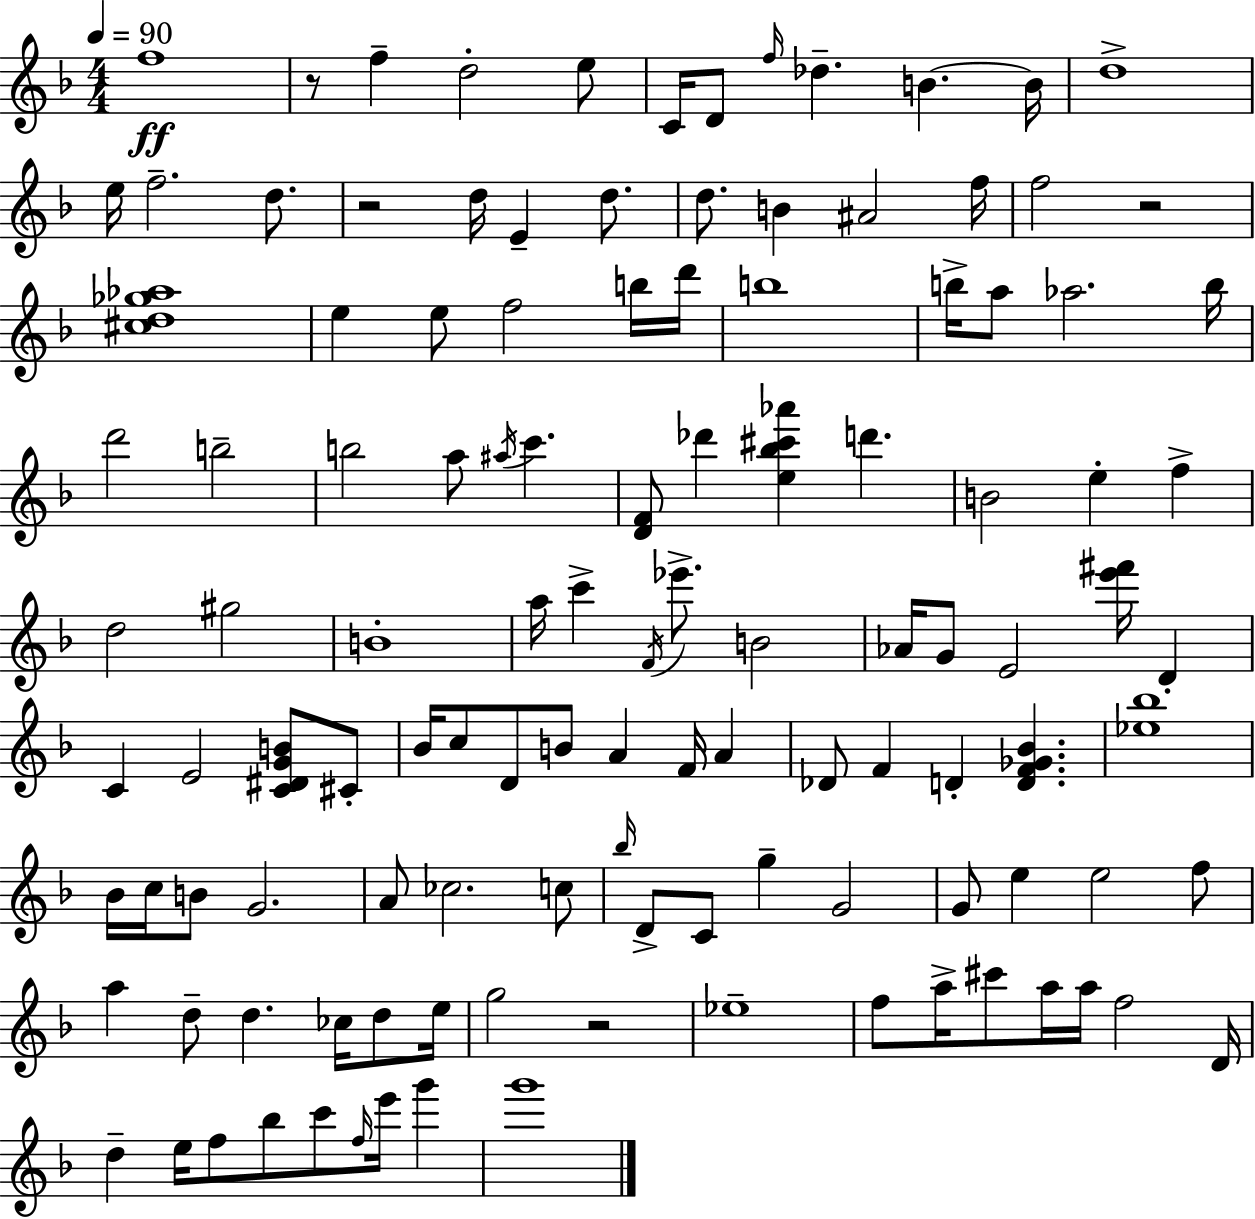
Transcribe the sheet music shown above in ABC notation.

X:1
T:
M:4/4
L:1/8
Q:1/4=90
K:F
!ff!f8 | z !tenuto!f2 .d4 e | C/2 D {f/2} !tenuto!_d3 =B3- =B/2 | !accent!d8 |
e/2 !tenuto!f6 d3/2 | z4 d/2 !tenuto!E2 d3/2 | d3/2 =B2 ^A4 f/2 | f4 z4 |
[^cd_g_a]8 | e2 e f4 =b/2 d'/2 | =b8 | !accent!=b/2 a _a6 =b/2 |
d'4 !tenuto!=b4 | =b4 a {/^a/2} c'3 | [DF] _d'2 [eb^c'_a']2 =d'3 | =B4 .e2 !accent!f2 |
d4 ^g4 | .=B8 | a/2 !accent!c'2 {/F/2} !accent!_e'3/2 =B4 | _A/2 G E4 [e'^f']/2 .D2 |
C2 E4 [C^DG=B] .^C | B/2 c D =B A2 F/2 A2 | _D F2 .=D2 [=DF_GB]3 | [_eb]8 |
B/2 c/2 =B G6 | A _c6 =c | {b/2} !accent!D C !tenuto!g2 G4 | G e2 e4 f |
a2 !tenuto!d d3 _c/2 d e/2 | g4 z4 | !tenuto!_e8 | f !accent!a/2 ^c' a/2 a/2 f4 D/2 |
!tenuto!d2 e/2 f b c' {f/2} e'/2 g'2 | g'8 |]